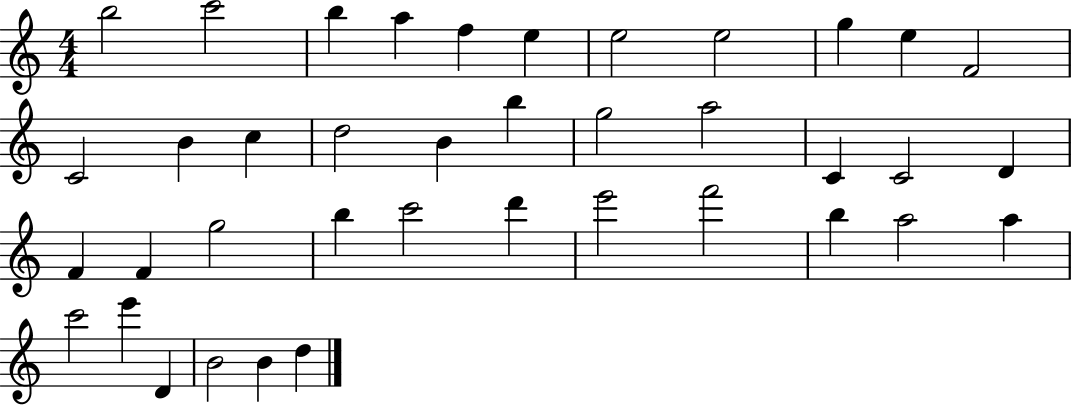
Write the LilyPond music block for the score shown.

{
  \clef treble
  \numericTimeSignature
  \time 4/4
  \key c \major
  b''2 c'''2 | b''4 a''4 f''4 e''4 | e''2 e''2 | g''4 e''4 f'2 | \break c'2 b'4 c''4 | d''2 b'4 b''4 | g''2 a''2 | c'4 c'2 d'4 | \break f'4 f'4 g''2 | b''4 c'''2 d'''4 | e'''2 f'''2 | b''4 a''2 a''4 | \break c'''2 e'''4 d'4 | b'2 b'4 d''4 | \bar "|."
}